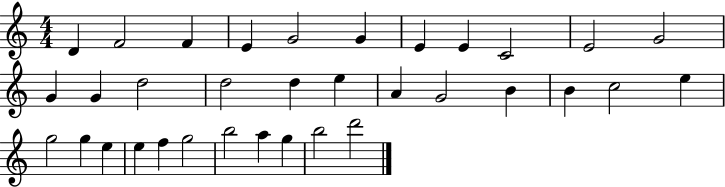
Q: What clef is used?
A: treble